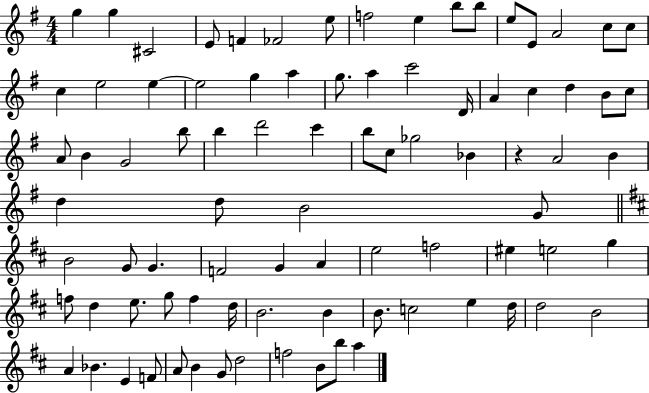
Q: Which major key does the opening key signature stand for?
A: G major